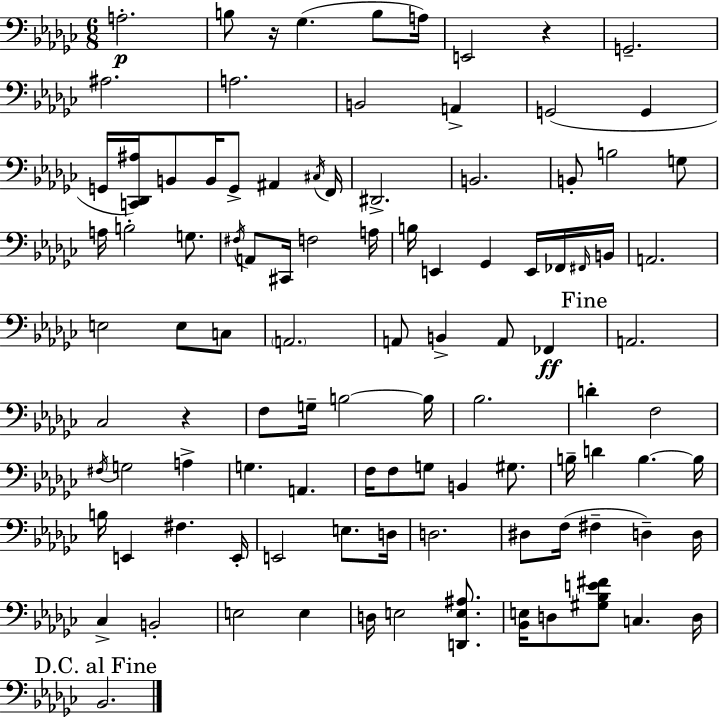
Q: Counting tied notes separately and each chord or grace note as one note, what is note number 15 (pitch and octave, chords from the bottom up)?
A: [C2,Db2,A#3]